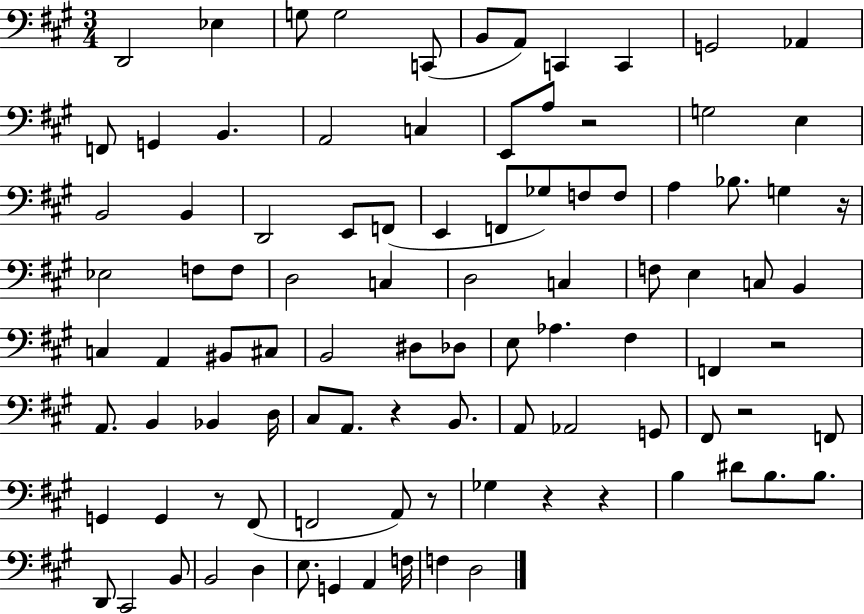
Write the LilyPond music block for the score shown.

{
  \clef bass
  \numericTimeSignature
  \time 3/4
  \key a \major
  d,2 ees4 | g8 g2 c,8( | b,8 a,8) c,4 c,4 | g,2 aes,4 | \break f,8 g,4 b,4. | a,2 c4 | e,8 a8 r2 | g2 e4 | \break b,2 b,4 | d,2 e,8 f,8( | e,4 f,8 ges8) f8 f8 | a4 bes8. g4 r16 | \break ees2 f8 f8 | d2 c4 | d2 c4 | f8 e4 c8 b,4 | \break c4 a,4 bis,8 cis8 | b,2 dis8 des8 | e8 aes4. fis4 | f,4 r2 | \break a,8. b,4 bes,4 d16 | cis8 a,8. r4 b,8. | a,8 aes,2 g,8 | fis,8 r2 f,8 | \break g,4 g,4 r8 fis,8( | f,2 a,8) r8 | ges4 r4 r4 | b4 dis'8 b8. b8. | \break d,8 cis,2 b,8 | b,2 d4 | e8. g,4 a,4 f16 | f4 d2 | \break \bar "|."
}